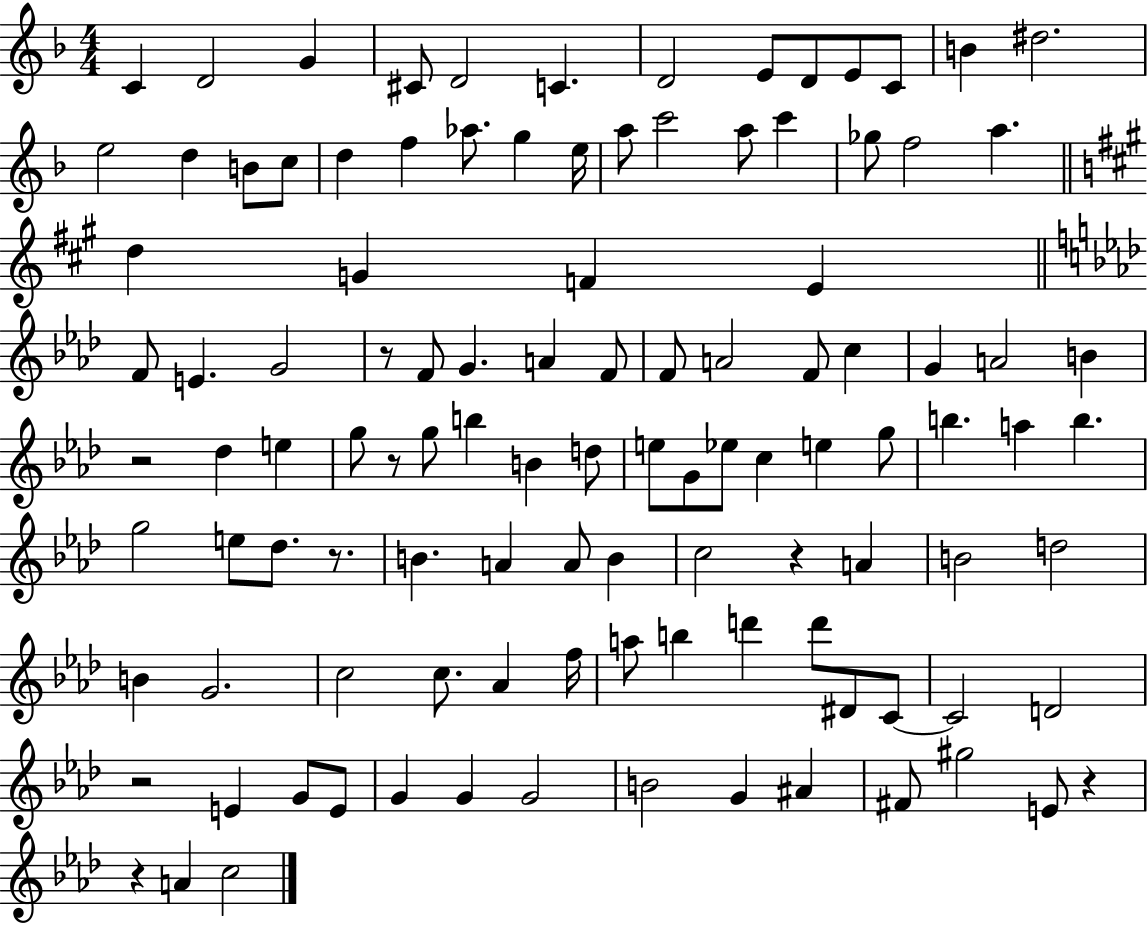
C4/q D4/h G4/q C#4/e D4/h C4/q. D4/h E4/e D4/e E4/e C4/e B4/q D#5/h. E5/h D5/q B4/e C5/e D5/q F5/q Ab5/e. G5/q E5/s A5/e C6/h A5/e C6/q Gb5/e F5/h A5/q. D5/q G4/q F4/q E4/q F4/e E4/q. G4/h R/e F4/e G4/q. A4/q F4/e F4/e A4/h F4/e C5/q G4/q A4/h B4/q R/h Db5/q E5/q G5/e R/e G5/e B5/q B4/q D5/e E5/e G4/e Eb5/e C5/q E5/q G5/e B5/q. A5/q B5/q. G5/h E5/e Db5/e. R/e. B4/q. A4/q A4/e B4/q C5/h R/q A4/q B4/h D5/h B4/q G4/h. C5/h C5/e. Ab4/q F5/s A5/e B5/q D6/q D6/e D#4/e C4/e C4/h D4/h R/h E4/q G4/e E4/e G4/q G4/q G4/h B4/h G4/q A#4/q F#4/e G#5/h E4/e R/q R/q A4/q C5/h